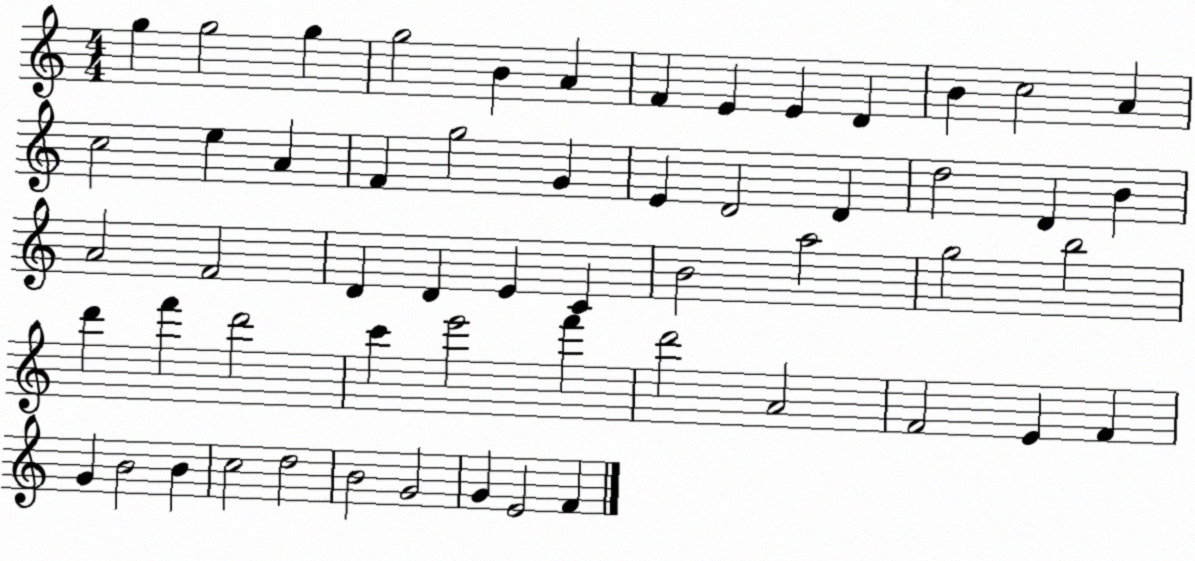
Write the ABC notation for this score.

X:1
T:
M:4/4
L:1/8
K:C
g2 g4 g2 | g4 B2 A2 | F2 E2 E2 D2 | B2 c4 A2 |
c4 e2 A2 | F2 g4 G2 | E2 D4 D2 | d4 D2 B2 |
A4 F4 | D2 D2 E2 C2 | B4 a4 | g4 b4 |
d'2 f'2 d'4 | c'2 e'4 f'2 | d'4 A4 | F4 E2 F2 |
G2 B4 B2 | c4 d4 | B4 G4 | G2 E4 F2 |]